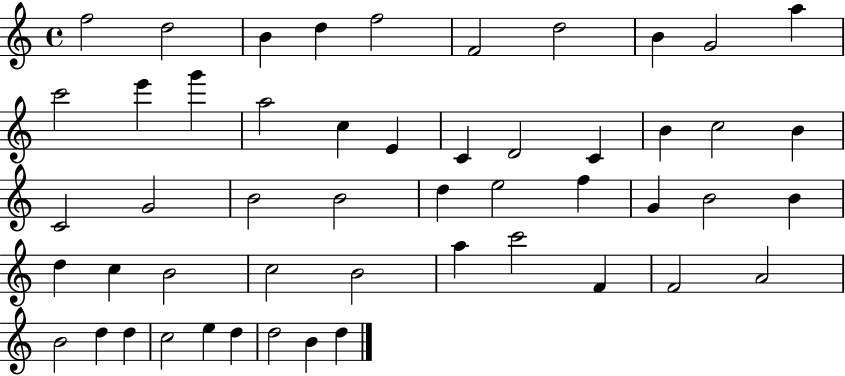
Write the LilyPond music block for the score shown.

{
  \clef treble
  \time 4/4
  \defaultTimeSignature
  \key c \major
  f''2 d''2 | b'4 d''4 f''2 | f'2 d''2 | b'4 g'2 a''4 | \break c'''2 e'''4 g'''4 | a''2 c''4 e'4 | c'4 d'2 c'4 | b'4 c''2 b'4 | \break c'2 g'2 | b'2 b'2 | d''4 e''2 f''4 | g'4 b'2 b'4 | \break d''4 c''4 b'2 | c''2 b'2 | a''4 c'''2 f'4 | f'2 a'2 | \break b'2 d''4 d''4 | c''2 e''4 d''4 | d''2 b'4 d''4 | \bar "|."
}